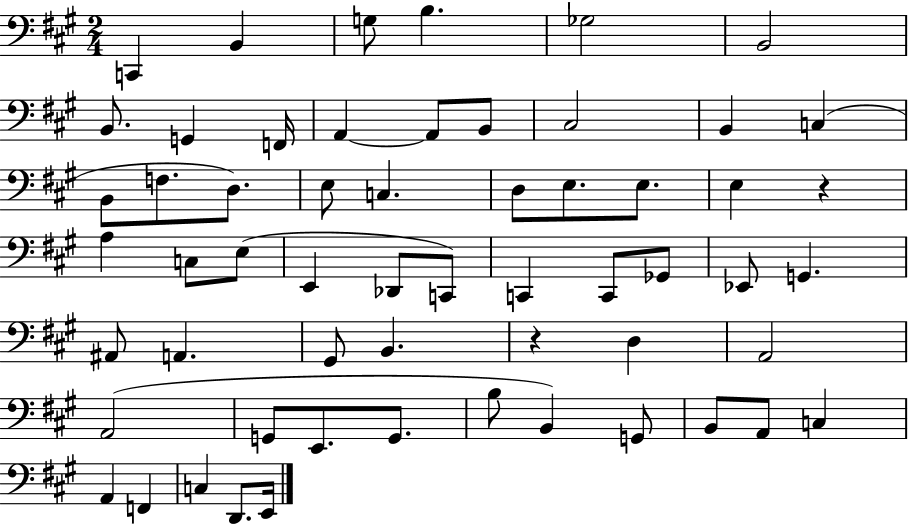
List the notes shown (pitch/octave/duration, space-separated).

C2/q B2/q G3/e B3/q. Gb3/h B2/h B2/e. G2/q F2/s A2/q A2/e B2/e C#3/h B2/q C3/q B2/e F3/e. D3/e. E3/e C3/q. D3/e E3/e. E3/e. E3/q R/q A3/q C3/e E3/e E2/q Db2/e C2/e C2/q C2/e Gb2/e Eb2/e G2/q. A#2/e A2/q. G#2/e B2/q. R/q D3/q A2/h A2/h G2/e E2/e. G2/e. B3/e B2/q G2/e B2/e A2/e C3/q A2/q F2/q C3/q D2/e. E2/s